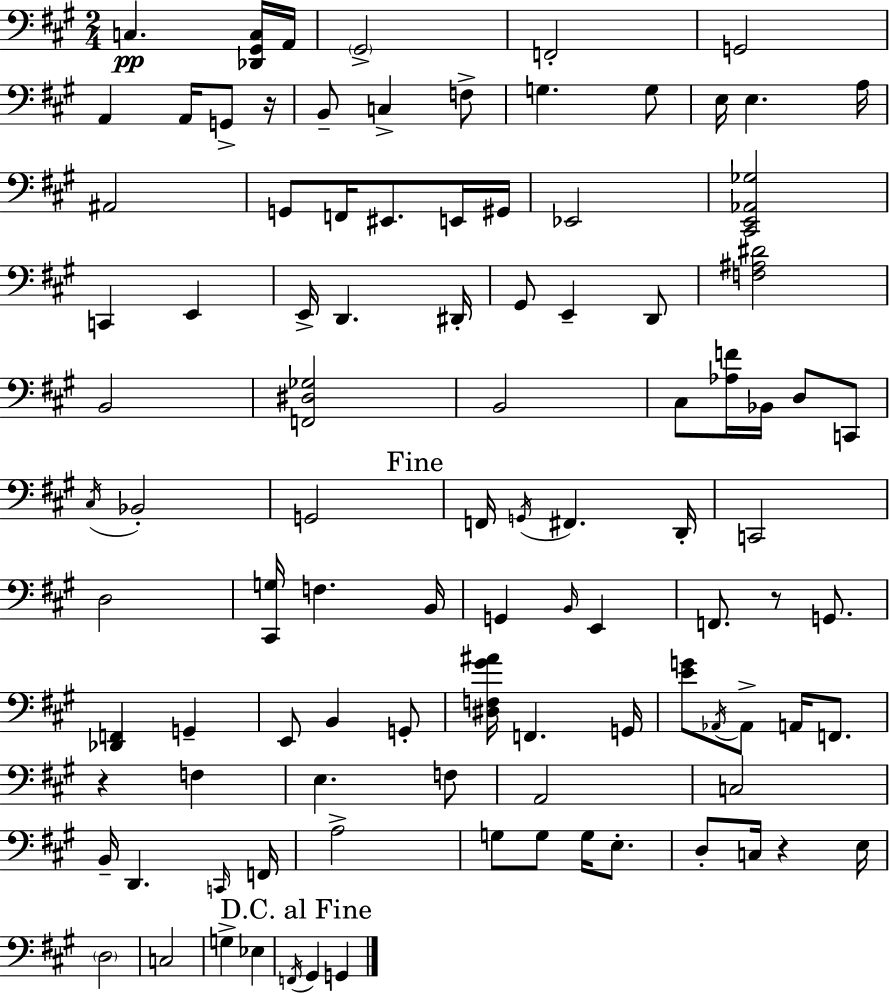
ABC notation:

X:1
T:
M:2/4
L:1/8
K:A clef=bass
!pp!=C,3 [_D,,G,,=C,]/2 A,,/2 | !accent!G,,4 | .=F,,4 | =G,,4 |
A,,2 A,,/2 !accent!=G,, z/2 | !tenuto!B,, !accent!=C,2 !accent!=F, | =G,3 =G, | E,/2 E,3 A,/2 |
^A,,4 | =G,, =F,,/2 ^E,,3/2 =E,,/2 ^G,,/2 | _E,,4 | [C,,E,,_A,,_G,]4 |
=C,,2 E,,2 | !accent!E,,/2 D,,3 .^D,,/2 | G,, !tenuto!E,,2 D,, | [=F,^A,^D]4 |
B,,4 | [=F,,^D,_G,]4 | B,,4 | C, [_A,=F]/2 _B,,/2 D, =C,, |
{/C,/2} ._B,,4 | =G,,4 "^Fine"| =F,,/2 {/=G,,/2} ^F,,3 .D,,/2 | =C,,4 |
D,4 | [C,,=G,]/2 =F,3 B,,/2 | =G,,2 {B,,/2} E,,2 | =F,,3/2 z =G,,3/2 |
[_D,,=F,,]2 !tenuto!=G,,2 | E,, B,,2 .=G,, | [^D,=F,G^A]/2 =F,,3 =G,,/2 | [E=G] {/_A,,/2} !accent!_A,, =A,,/2 =F,,3/2 |
z2 =F,2 | E,3 =F, | A,,4 | =C,4 |
!tenuto!B,,/2 D,,3 {=C,,/2} =F,,/2 | !accent!A,4 | =G, =G, =G,/2 .E,3/2 | .D, =C,/2 z2 E,/2 |
D,4 | =C,4 | !accent!=G,2 _E,2 | {/=F,,/2} G,,2 =G,,2 "^D.C. al Fine"|]